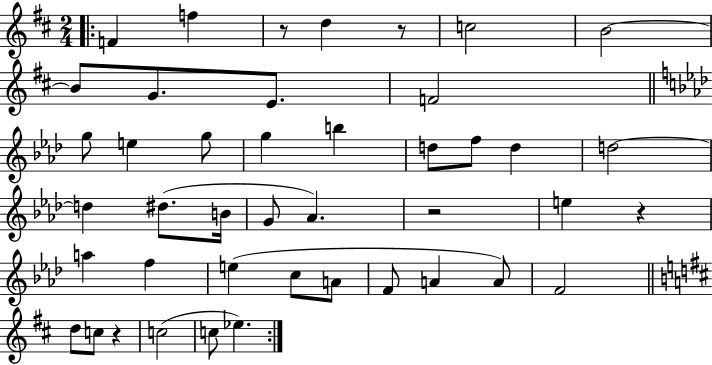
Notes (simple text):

F4/q F5/q R/e D5/q R/e C5/h B4/h B4/e G4/e. E4/e. F4/h G5/e E5/q G5/e G5/q B5/q D5/e F5/e D5/q D5/h D5/q D#5/e. B4/s G4/e Ab4/q. R/h E5/q R/q A5/q F5/q E5/q C5/e A4/e F4/e A4/q A4/e F4/h D5/e C5/e R/q C5/h C5/e Eb5/q.